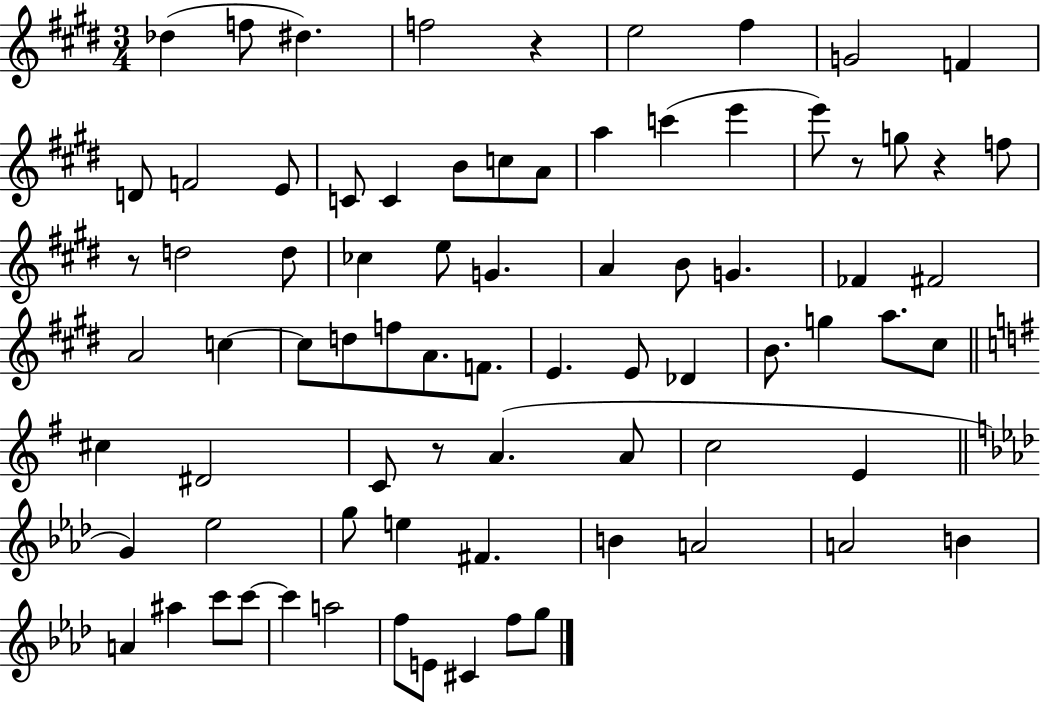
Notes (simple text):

Db5/q F5/e D#5/q. F5/h R/q E5/h F#5/q G4/h F4/q D4/e F4/h E4/e C4/e C4/q B4/e C5/e A4/e A5/q C6/q E6/q E6/e R/e G5/e R/q F5/e R/e D5/h D5/e Cb5/q E5/e G4/q. A4/q B4/e G4/q. Fb4/q F#4/h A4/h C5/q C5/e D5/e F5/e A4/e. F4/e. E4/q. E4/e Db4/q B4/e. G5/q A5/e. C#5/e C#5/q D#4/h C4/e R/e A4/q. A4/e C5/h E4/q G4/q Eb5/h G5/e E5/q F#4/q. B4/q A4/h A4/h B4/q A4/q A#5/q C6/e C6/e C6/q A5/h F5/e E4/e C#4/q F5/e G5/e